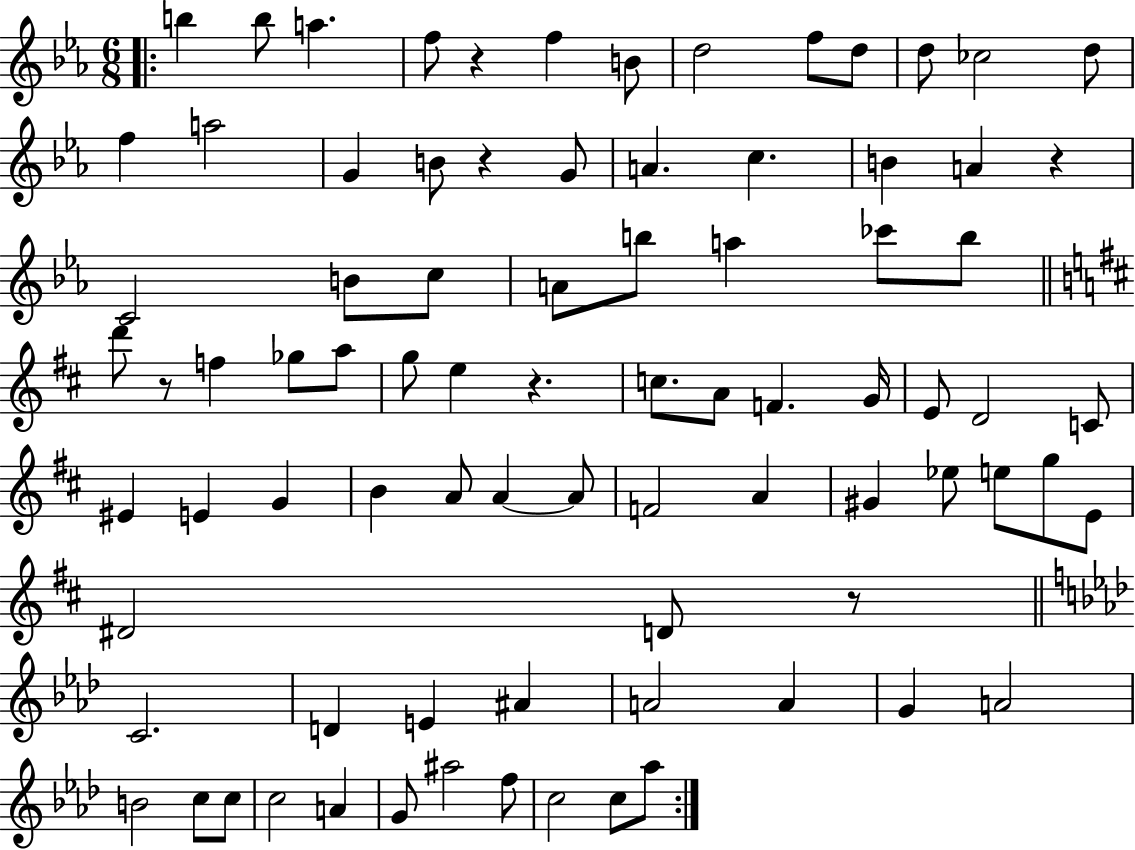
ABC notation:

X:1
T:
M:6/8
L:1/8
K:Eb
|: =b2 =b =a3 | f z2 f2 =B | d4 f d | d _c4 d |
f2 =a4 | G2 =B z2 G | =A3 c3 | =B2 =A2 z2 |
C4 =B c | =A =b =a2 _c' =b ||
K:Bm
d' z =f2 _g a | g e2 z3 | =c3/2 A =F3 G/2 | E D4 =C |
^E2 =E2 G2 | B2 A A2- A | =F4 A2 | ^G2 _e =e =g =E |
^D4 =D z ||
K:Ab
C6 | =D2 =E2 ^A2 | =A4 =A2 | G2 =A4 |
=B4 c c | c4 =A2 | G ^a4 f | c4 c a :|